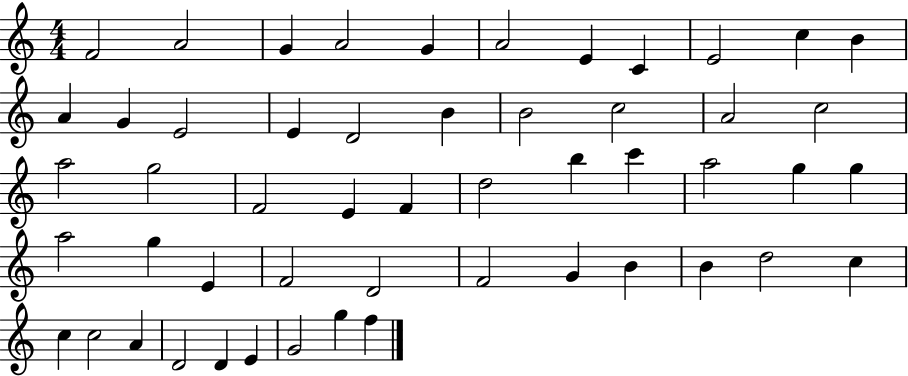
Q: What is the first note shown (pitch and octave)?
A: F4